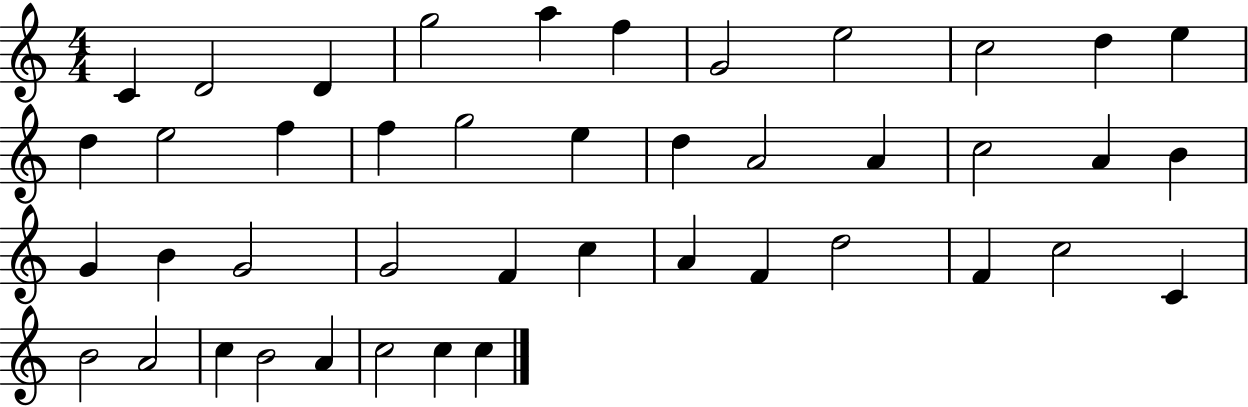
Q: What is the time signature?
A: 4/4